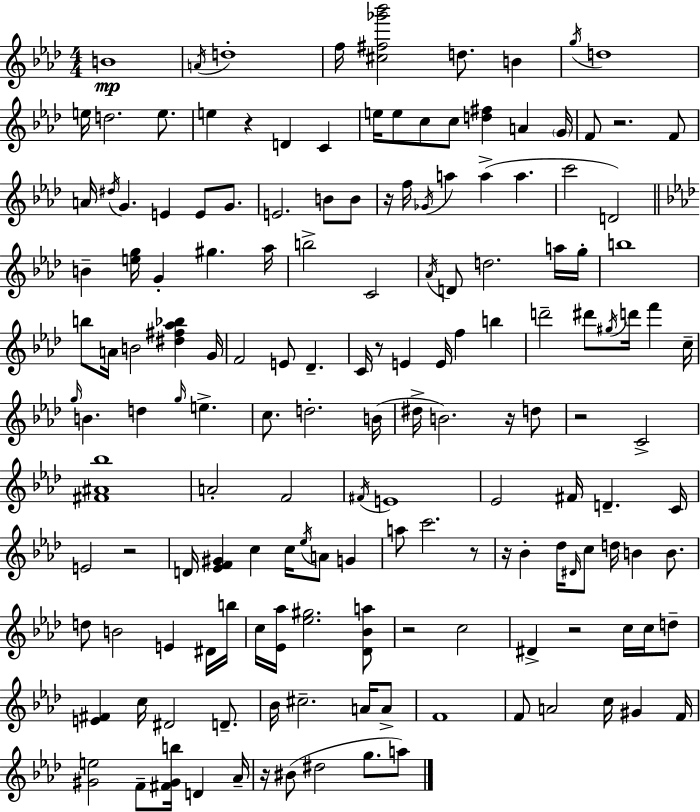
X:1
T:
M:4/4
L:1/8
K:Ab
!mp!=B8 | {/=A/2} .=d8 | f/2 [^c^f_g'b']4 =d3/2 =B2 | {/g/2} =d8 |
=e/2 =d6 =e3/2 | =e2 z2 =D2 C2 | =e/2 =e c c [=d^f]2 =A2 G/2 | F z6 F |
=A/2 {/^d/2} G3 =E2 =E G3/2 | =E6 =B =B | z/2 f/2 {/_G/2} =a2 (!accent!=a2 =a3 | c'4 =D4) ||
K:Fm
!tenuto!=B2 [=eg]/2 .G2 ^g3 a/2 | !accent!=b4 C4 | {/A/2} =D =d6 =a/2 .g/2 | =b8 |
=b =A/2 =B4 [^d^f_a_b]2 G/2 | F4 =E !tenuto!D3 | C/2 z =E2 =E/2 f2 =b2 | !tenuto!=d'4 ^d' {/^g/2} =d'/2 f'2 !tenuto!c/2 |
{g/2} =B3 =d2 {g/2} !accent!=e3 | c3/2 .=d6 (=B/2 | !accent!^d/2 =B6) z/2 =d | z4 !accent!C4 |
[^F^Ab]8 | .=A4 F4 | {/^F/2} =E8 | E4 ^F/2 !tenuto!=D3 C/2 |
=E4 z4 | =D/2 [EF^G]2 c2 c/2 {/e/2} =A =G2 | =a c'6 z | z/2 .B2 d/2 {^D/2} c =d/2 =B2 =B3/2 |
=d =B4 =E2 ^D/2 =b/2 | c/2 [Ea]/2 [e^g]6 [DB=a] | z4 c4 | !accent!^D2 z4 c/2 c/2 !tenuto!=d |
[=E^F]2 c/2 ^D4 !tenuto!=D3/2 | B/2 !tenuto!^c6 =A/2 !accent!=A | F8 | F =A4 c/2 ^G2 F/2 |
[^G=e]4 !tenuto!F [^F^G=b]/2 =D2 !tenuto!A/2 | z/2 (^B ^d4 g3/2 =a) |]